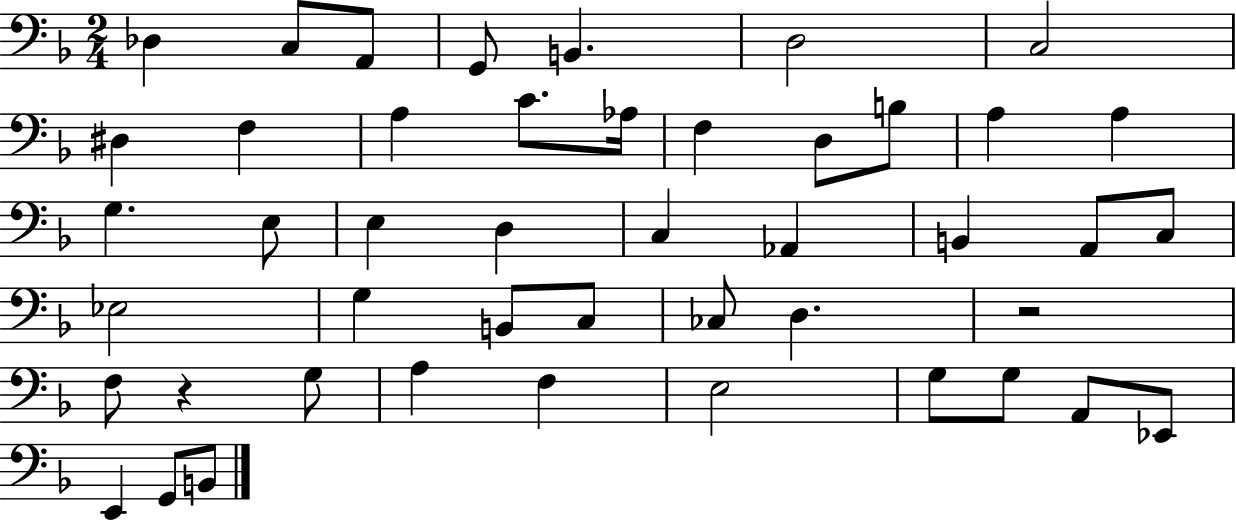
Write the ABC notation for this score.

X:1
T:
M:2/4
L:1/8
K:F clef=bass
_D,2 C, A,, | G,, =B,,3 | D,4 | C,4 |
^D,2 F,2 | A,2 C3/2 _A,/2 | F,2 D, =B, | A,2 A,2 |
G,3 E, | E,2 D,2 | C,2 _A,,2 | =B,,2 A,, C, |
_E,4 | G,2 =B,, C, | _C, D,3 | z4 |
F, z2 G, | A,2 F,2 | E,4 | G, G, A,, _E,, |
E,,2 G,, =B,, |]